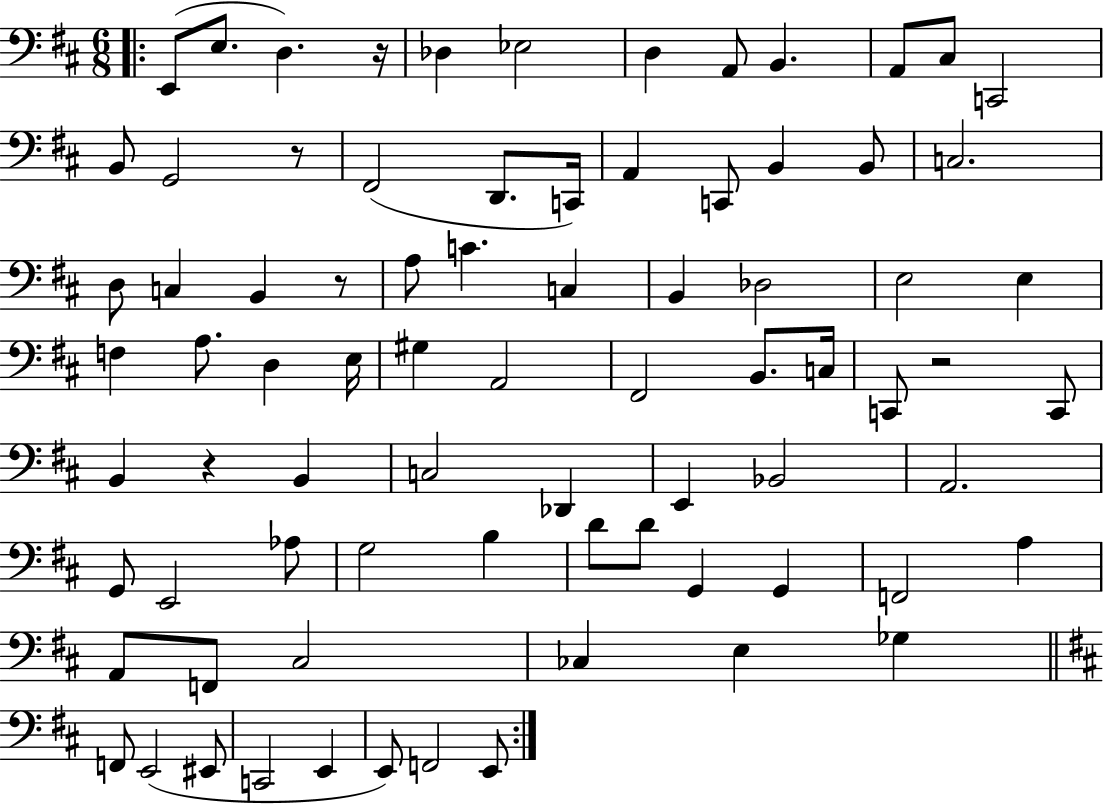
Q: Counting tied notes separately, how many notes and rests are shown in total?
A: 79